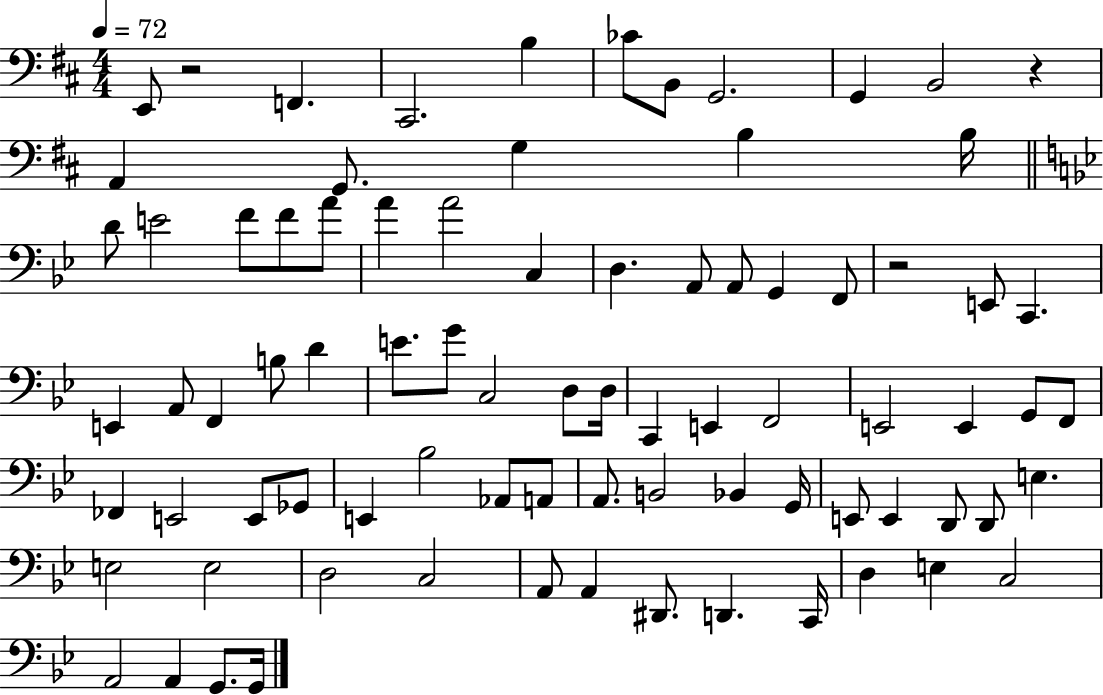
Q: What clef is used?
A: bass